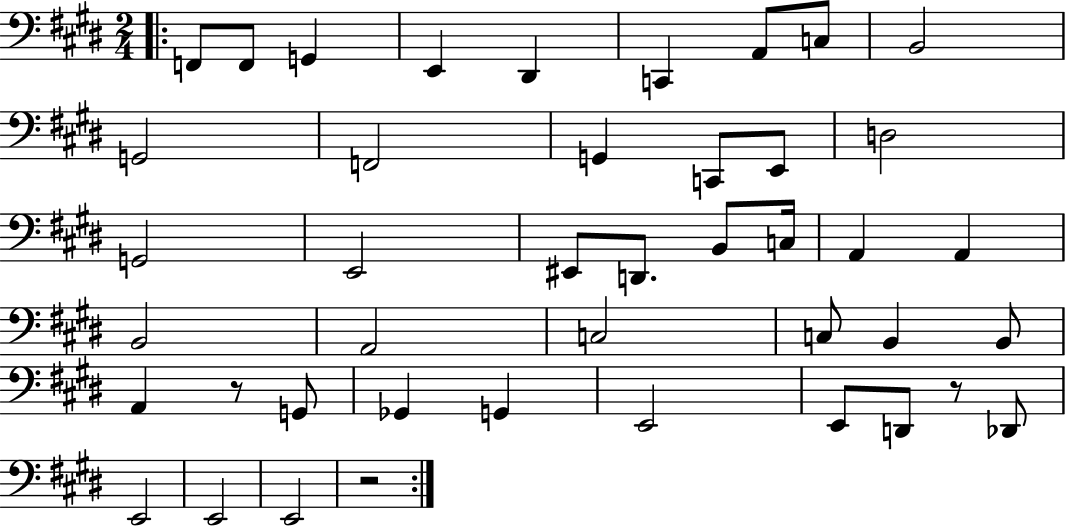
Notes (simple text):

F2/e F2/e G2/q E2/q D#2/q C2/q A2/e C3/e B2/h G2/h F2/h G2/q C2/e E2/e D3/h G2/h E2/h E#2/e D2/e. B2/e C3/s A2/q A2/q B2/h A2/h C3/h C3/e B2/q B2/e A2/q R/e G2/e Gb2/q G2/q E2/h E2/e D2/e R/e Db2/e E2/h E2/h E2/h R/h